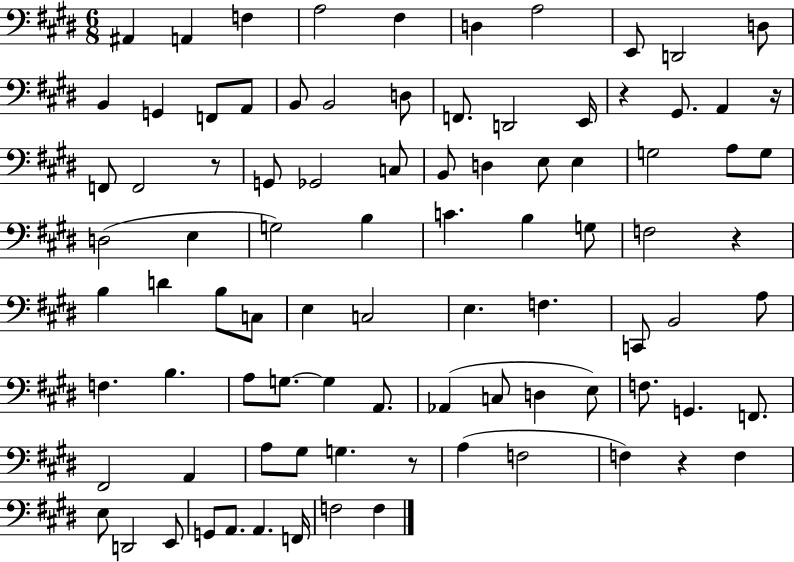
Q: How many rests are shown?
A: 6